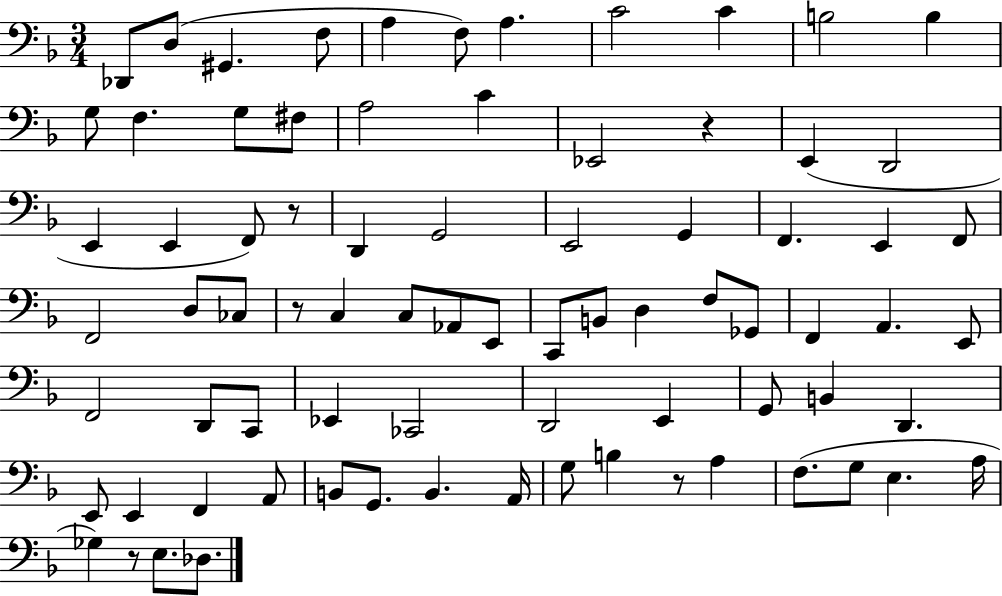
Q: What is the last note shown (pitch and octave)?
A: Db3